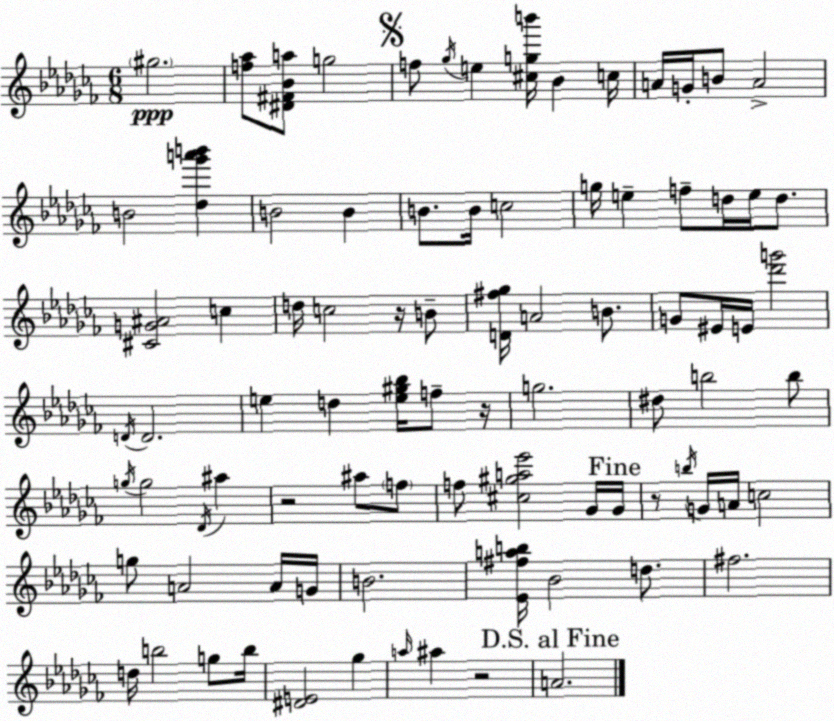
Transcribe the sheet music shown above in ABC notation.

X:1
T:
M:6/8
L:1/8
K:Abm
!ppp!^g6 | [=fa] [^D^FB=a] =g4 !segno!| =f {/g/2} =e2 [^c=g=b']/2 _B2 =c/2 | =A/2 .=G/2 =B !accent!=A4 |
=B4 [dg'=a'=b']2 | =B4 =B2 | =B3/2 =B/2 =c4 | =g/2 !tenuto!=e2 !tenuto!=f =d/2 =e/2 =d3/2 |
[^C=G^A]4 =c2 | =d/2 =c4 z/2 !tenuto!=B | [=D^fg]/2 =A4 =B3/2 | =G ^E/2 =E/2 [d'=g']4 |
{/=D/2} =D6 | =e2 =d2 [=e^gb]/2 !tenuto!=f z/2 | =g6 | ^d =b4 =b |
{/=g/2} =g4 {/D/2} ^a2 | z4 ^a =f | =f [^c^g=ae']4 _G/2 _G/2 "^Fine"| z {/=b/2} =G/2 =A/2 =c4 |
=g =A4 =A/2 =G/2 | =B6 | [E^f=a=b]/2 _B4 =d3/2 | ^f6 |
=d/2 =b4 =g =b/2 | [^D=E]4 g2 | {=a/2} ^a2 z4 | =A6 "^D.S. al Fine"|]